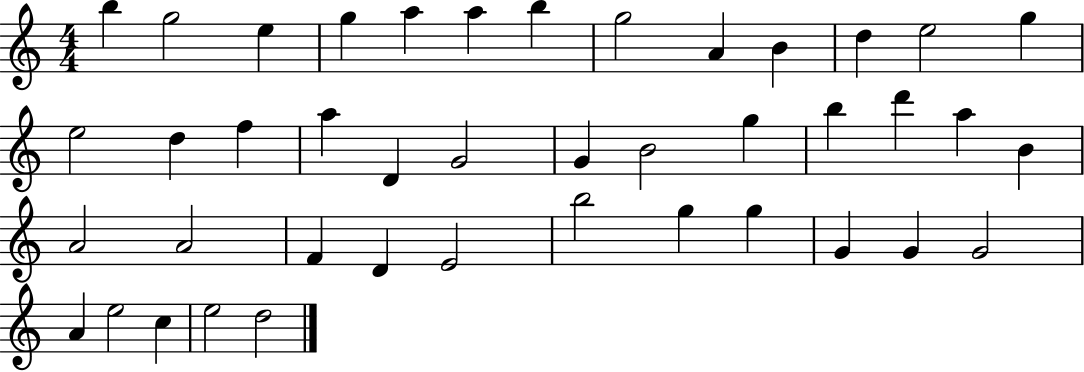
{
  \clef treble
  \numericTimeSignature
  \time 4/4
  \key c \major
  b''4 g''2 e''4 | g''4 a''4 a''4 b''4 | g''2 a'4 b'4 | d''4 e''2 g''4 | \break e''2 d''4 f''4 | a''4 d'4 g'2 | g'4 b'2 g''4 | b''4 d'''4 a''4 b'4 | \break a'2 a'2 | f'4 d'4 e'2 | b''2 g''4 g''4 | g'4 g'4 g'2 | \break a'4 e''2 c''4 | e''2 d''2 | \bar "|."
}